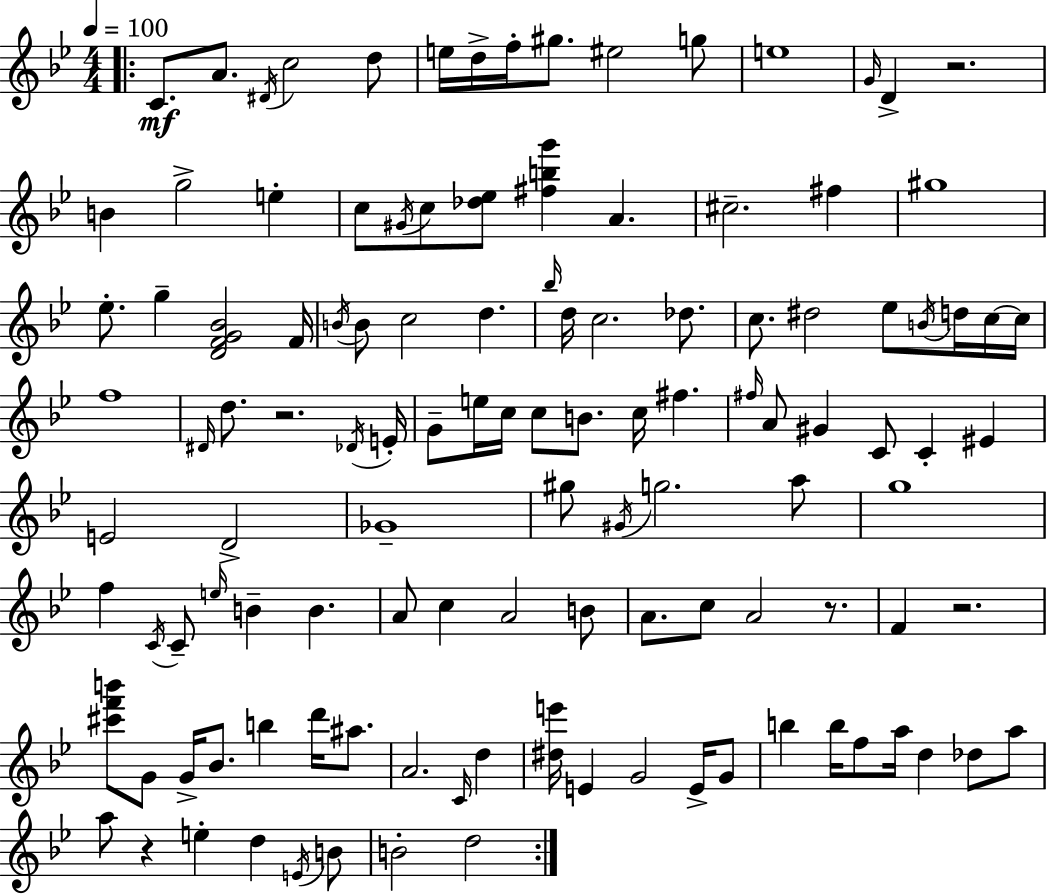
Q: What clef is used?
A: treble